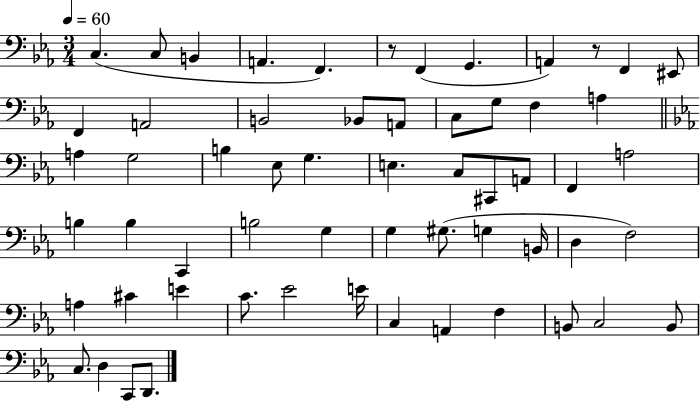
C3/q. C3/e B2/q A2/q. F2/q. R/e F2/q G2/q. A2/q R/e F2/q E#2/e F2/q A2/h B2/h Bb2/e A2/e C3/e G3/e F3/q A3/q A3/q G3/h B3/q Eb3/e G3/q. E3/q. C3/e C#2/e A2/e F2/q A3/h B3/q B3/q C2/q B3/h G3/q G3/q G#3/e. G3/q B2/s D3/q F3/h A3/q C#4/q E4/q C4/e. Eb4/h E4/s C3/q A2/q F3/q B2/e C3/h B2/e C3/e. D3/q C2/e D2/e.